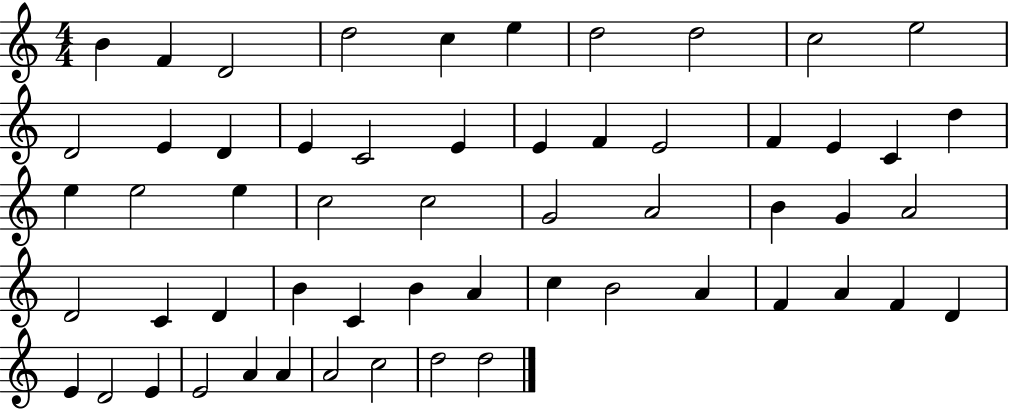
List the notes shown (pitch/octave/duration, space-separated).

B4/q F4/q D4/h D5/h C5/q E5/q D5/h D5/h C5/h E5/h D4/h E4/q D4/q E4/q C4/h E4/q E4/q F4/q E4/h F4/q E4/q C4/q D5/q E5/q E5/h E5/q C5/h C5/h G4/h A4/h B4/q G4/q A4/h D4/h C4/q D4/q B4/q C4/q B4/q A4/q C5/q B4/h A4/q F4/q A4/q F4/q D4/q E4/q D4/h E4/q E4/h A4/q A4/q A4/h C5/h D5/h D5/h